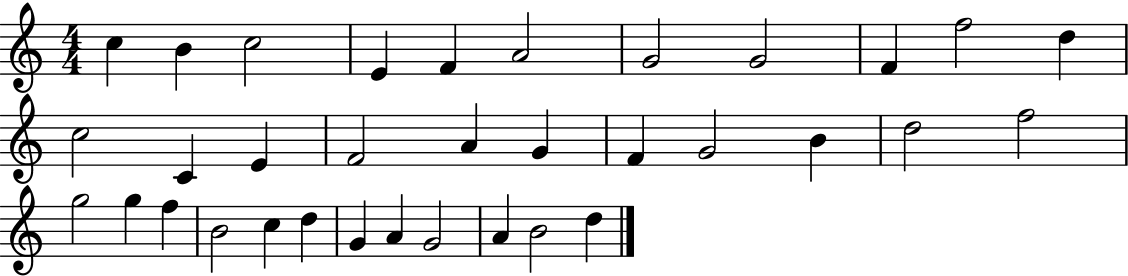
C5/q B4/q C5/h E4/q F4/q A4/h G4/h G4/h F4/q F5/h D5/q C5/h C4/q E4/q F4/h A4/q G4/q F4/q G4/h B4/q D5/h F5/h G5/h G5/q F5/q B4/h C5/q D5/q G4/q A4/q G4/h A4/q B4/h D5/q